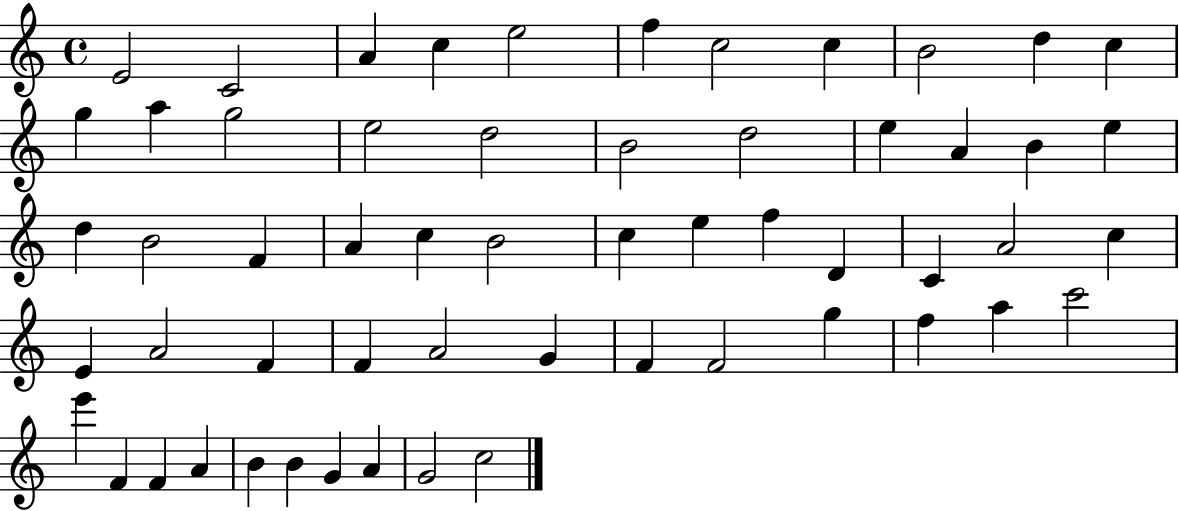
{
  \clef treble
  \time 4/4
  \defaultTimeSignature
  \key c \major
  e'2 c'2 | a'4 c''4 e''2 | f''4 c''2 c''4 | b'2 d''4 c''4 | \break g''4 a''4 g''2 | e''2 d''2 | b'2 d''2 | e''4 a'4 b'4 e''4 | \break d''4 b'2 f'4 | a'4 c''4 b'2 | c''4 e''4 f''4 d'4 | c'4 a'2 c''4 | \break e'4 a'2 f'4 | f'4 a'2 g'4 | f'4 f'2 g''4 | f''4 a''4 c'''2 | \break e'''4 f'4 f'4 a'4 | b'4 b'4 g'4 a'4 | g'2 c''2 | \bar "|."
}